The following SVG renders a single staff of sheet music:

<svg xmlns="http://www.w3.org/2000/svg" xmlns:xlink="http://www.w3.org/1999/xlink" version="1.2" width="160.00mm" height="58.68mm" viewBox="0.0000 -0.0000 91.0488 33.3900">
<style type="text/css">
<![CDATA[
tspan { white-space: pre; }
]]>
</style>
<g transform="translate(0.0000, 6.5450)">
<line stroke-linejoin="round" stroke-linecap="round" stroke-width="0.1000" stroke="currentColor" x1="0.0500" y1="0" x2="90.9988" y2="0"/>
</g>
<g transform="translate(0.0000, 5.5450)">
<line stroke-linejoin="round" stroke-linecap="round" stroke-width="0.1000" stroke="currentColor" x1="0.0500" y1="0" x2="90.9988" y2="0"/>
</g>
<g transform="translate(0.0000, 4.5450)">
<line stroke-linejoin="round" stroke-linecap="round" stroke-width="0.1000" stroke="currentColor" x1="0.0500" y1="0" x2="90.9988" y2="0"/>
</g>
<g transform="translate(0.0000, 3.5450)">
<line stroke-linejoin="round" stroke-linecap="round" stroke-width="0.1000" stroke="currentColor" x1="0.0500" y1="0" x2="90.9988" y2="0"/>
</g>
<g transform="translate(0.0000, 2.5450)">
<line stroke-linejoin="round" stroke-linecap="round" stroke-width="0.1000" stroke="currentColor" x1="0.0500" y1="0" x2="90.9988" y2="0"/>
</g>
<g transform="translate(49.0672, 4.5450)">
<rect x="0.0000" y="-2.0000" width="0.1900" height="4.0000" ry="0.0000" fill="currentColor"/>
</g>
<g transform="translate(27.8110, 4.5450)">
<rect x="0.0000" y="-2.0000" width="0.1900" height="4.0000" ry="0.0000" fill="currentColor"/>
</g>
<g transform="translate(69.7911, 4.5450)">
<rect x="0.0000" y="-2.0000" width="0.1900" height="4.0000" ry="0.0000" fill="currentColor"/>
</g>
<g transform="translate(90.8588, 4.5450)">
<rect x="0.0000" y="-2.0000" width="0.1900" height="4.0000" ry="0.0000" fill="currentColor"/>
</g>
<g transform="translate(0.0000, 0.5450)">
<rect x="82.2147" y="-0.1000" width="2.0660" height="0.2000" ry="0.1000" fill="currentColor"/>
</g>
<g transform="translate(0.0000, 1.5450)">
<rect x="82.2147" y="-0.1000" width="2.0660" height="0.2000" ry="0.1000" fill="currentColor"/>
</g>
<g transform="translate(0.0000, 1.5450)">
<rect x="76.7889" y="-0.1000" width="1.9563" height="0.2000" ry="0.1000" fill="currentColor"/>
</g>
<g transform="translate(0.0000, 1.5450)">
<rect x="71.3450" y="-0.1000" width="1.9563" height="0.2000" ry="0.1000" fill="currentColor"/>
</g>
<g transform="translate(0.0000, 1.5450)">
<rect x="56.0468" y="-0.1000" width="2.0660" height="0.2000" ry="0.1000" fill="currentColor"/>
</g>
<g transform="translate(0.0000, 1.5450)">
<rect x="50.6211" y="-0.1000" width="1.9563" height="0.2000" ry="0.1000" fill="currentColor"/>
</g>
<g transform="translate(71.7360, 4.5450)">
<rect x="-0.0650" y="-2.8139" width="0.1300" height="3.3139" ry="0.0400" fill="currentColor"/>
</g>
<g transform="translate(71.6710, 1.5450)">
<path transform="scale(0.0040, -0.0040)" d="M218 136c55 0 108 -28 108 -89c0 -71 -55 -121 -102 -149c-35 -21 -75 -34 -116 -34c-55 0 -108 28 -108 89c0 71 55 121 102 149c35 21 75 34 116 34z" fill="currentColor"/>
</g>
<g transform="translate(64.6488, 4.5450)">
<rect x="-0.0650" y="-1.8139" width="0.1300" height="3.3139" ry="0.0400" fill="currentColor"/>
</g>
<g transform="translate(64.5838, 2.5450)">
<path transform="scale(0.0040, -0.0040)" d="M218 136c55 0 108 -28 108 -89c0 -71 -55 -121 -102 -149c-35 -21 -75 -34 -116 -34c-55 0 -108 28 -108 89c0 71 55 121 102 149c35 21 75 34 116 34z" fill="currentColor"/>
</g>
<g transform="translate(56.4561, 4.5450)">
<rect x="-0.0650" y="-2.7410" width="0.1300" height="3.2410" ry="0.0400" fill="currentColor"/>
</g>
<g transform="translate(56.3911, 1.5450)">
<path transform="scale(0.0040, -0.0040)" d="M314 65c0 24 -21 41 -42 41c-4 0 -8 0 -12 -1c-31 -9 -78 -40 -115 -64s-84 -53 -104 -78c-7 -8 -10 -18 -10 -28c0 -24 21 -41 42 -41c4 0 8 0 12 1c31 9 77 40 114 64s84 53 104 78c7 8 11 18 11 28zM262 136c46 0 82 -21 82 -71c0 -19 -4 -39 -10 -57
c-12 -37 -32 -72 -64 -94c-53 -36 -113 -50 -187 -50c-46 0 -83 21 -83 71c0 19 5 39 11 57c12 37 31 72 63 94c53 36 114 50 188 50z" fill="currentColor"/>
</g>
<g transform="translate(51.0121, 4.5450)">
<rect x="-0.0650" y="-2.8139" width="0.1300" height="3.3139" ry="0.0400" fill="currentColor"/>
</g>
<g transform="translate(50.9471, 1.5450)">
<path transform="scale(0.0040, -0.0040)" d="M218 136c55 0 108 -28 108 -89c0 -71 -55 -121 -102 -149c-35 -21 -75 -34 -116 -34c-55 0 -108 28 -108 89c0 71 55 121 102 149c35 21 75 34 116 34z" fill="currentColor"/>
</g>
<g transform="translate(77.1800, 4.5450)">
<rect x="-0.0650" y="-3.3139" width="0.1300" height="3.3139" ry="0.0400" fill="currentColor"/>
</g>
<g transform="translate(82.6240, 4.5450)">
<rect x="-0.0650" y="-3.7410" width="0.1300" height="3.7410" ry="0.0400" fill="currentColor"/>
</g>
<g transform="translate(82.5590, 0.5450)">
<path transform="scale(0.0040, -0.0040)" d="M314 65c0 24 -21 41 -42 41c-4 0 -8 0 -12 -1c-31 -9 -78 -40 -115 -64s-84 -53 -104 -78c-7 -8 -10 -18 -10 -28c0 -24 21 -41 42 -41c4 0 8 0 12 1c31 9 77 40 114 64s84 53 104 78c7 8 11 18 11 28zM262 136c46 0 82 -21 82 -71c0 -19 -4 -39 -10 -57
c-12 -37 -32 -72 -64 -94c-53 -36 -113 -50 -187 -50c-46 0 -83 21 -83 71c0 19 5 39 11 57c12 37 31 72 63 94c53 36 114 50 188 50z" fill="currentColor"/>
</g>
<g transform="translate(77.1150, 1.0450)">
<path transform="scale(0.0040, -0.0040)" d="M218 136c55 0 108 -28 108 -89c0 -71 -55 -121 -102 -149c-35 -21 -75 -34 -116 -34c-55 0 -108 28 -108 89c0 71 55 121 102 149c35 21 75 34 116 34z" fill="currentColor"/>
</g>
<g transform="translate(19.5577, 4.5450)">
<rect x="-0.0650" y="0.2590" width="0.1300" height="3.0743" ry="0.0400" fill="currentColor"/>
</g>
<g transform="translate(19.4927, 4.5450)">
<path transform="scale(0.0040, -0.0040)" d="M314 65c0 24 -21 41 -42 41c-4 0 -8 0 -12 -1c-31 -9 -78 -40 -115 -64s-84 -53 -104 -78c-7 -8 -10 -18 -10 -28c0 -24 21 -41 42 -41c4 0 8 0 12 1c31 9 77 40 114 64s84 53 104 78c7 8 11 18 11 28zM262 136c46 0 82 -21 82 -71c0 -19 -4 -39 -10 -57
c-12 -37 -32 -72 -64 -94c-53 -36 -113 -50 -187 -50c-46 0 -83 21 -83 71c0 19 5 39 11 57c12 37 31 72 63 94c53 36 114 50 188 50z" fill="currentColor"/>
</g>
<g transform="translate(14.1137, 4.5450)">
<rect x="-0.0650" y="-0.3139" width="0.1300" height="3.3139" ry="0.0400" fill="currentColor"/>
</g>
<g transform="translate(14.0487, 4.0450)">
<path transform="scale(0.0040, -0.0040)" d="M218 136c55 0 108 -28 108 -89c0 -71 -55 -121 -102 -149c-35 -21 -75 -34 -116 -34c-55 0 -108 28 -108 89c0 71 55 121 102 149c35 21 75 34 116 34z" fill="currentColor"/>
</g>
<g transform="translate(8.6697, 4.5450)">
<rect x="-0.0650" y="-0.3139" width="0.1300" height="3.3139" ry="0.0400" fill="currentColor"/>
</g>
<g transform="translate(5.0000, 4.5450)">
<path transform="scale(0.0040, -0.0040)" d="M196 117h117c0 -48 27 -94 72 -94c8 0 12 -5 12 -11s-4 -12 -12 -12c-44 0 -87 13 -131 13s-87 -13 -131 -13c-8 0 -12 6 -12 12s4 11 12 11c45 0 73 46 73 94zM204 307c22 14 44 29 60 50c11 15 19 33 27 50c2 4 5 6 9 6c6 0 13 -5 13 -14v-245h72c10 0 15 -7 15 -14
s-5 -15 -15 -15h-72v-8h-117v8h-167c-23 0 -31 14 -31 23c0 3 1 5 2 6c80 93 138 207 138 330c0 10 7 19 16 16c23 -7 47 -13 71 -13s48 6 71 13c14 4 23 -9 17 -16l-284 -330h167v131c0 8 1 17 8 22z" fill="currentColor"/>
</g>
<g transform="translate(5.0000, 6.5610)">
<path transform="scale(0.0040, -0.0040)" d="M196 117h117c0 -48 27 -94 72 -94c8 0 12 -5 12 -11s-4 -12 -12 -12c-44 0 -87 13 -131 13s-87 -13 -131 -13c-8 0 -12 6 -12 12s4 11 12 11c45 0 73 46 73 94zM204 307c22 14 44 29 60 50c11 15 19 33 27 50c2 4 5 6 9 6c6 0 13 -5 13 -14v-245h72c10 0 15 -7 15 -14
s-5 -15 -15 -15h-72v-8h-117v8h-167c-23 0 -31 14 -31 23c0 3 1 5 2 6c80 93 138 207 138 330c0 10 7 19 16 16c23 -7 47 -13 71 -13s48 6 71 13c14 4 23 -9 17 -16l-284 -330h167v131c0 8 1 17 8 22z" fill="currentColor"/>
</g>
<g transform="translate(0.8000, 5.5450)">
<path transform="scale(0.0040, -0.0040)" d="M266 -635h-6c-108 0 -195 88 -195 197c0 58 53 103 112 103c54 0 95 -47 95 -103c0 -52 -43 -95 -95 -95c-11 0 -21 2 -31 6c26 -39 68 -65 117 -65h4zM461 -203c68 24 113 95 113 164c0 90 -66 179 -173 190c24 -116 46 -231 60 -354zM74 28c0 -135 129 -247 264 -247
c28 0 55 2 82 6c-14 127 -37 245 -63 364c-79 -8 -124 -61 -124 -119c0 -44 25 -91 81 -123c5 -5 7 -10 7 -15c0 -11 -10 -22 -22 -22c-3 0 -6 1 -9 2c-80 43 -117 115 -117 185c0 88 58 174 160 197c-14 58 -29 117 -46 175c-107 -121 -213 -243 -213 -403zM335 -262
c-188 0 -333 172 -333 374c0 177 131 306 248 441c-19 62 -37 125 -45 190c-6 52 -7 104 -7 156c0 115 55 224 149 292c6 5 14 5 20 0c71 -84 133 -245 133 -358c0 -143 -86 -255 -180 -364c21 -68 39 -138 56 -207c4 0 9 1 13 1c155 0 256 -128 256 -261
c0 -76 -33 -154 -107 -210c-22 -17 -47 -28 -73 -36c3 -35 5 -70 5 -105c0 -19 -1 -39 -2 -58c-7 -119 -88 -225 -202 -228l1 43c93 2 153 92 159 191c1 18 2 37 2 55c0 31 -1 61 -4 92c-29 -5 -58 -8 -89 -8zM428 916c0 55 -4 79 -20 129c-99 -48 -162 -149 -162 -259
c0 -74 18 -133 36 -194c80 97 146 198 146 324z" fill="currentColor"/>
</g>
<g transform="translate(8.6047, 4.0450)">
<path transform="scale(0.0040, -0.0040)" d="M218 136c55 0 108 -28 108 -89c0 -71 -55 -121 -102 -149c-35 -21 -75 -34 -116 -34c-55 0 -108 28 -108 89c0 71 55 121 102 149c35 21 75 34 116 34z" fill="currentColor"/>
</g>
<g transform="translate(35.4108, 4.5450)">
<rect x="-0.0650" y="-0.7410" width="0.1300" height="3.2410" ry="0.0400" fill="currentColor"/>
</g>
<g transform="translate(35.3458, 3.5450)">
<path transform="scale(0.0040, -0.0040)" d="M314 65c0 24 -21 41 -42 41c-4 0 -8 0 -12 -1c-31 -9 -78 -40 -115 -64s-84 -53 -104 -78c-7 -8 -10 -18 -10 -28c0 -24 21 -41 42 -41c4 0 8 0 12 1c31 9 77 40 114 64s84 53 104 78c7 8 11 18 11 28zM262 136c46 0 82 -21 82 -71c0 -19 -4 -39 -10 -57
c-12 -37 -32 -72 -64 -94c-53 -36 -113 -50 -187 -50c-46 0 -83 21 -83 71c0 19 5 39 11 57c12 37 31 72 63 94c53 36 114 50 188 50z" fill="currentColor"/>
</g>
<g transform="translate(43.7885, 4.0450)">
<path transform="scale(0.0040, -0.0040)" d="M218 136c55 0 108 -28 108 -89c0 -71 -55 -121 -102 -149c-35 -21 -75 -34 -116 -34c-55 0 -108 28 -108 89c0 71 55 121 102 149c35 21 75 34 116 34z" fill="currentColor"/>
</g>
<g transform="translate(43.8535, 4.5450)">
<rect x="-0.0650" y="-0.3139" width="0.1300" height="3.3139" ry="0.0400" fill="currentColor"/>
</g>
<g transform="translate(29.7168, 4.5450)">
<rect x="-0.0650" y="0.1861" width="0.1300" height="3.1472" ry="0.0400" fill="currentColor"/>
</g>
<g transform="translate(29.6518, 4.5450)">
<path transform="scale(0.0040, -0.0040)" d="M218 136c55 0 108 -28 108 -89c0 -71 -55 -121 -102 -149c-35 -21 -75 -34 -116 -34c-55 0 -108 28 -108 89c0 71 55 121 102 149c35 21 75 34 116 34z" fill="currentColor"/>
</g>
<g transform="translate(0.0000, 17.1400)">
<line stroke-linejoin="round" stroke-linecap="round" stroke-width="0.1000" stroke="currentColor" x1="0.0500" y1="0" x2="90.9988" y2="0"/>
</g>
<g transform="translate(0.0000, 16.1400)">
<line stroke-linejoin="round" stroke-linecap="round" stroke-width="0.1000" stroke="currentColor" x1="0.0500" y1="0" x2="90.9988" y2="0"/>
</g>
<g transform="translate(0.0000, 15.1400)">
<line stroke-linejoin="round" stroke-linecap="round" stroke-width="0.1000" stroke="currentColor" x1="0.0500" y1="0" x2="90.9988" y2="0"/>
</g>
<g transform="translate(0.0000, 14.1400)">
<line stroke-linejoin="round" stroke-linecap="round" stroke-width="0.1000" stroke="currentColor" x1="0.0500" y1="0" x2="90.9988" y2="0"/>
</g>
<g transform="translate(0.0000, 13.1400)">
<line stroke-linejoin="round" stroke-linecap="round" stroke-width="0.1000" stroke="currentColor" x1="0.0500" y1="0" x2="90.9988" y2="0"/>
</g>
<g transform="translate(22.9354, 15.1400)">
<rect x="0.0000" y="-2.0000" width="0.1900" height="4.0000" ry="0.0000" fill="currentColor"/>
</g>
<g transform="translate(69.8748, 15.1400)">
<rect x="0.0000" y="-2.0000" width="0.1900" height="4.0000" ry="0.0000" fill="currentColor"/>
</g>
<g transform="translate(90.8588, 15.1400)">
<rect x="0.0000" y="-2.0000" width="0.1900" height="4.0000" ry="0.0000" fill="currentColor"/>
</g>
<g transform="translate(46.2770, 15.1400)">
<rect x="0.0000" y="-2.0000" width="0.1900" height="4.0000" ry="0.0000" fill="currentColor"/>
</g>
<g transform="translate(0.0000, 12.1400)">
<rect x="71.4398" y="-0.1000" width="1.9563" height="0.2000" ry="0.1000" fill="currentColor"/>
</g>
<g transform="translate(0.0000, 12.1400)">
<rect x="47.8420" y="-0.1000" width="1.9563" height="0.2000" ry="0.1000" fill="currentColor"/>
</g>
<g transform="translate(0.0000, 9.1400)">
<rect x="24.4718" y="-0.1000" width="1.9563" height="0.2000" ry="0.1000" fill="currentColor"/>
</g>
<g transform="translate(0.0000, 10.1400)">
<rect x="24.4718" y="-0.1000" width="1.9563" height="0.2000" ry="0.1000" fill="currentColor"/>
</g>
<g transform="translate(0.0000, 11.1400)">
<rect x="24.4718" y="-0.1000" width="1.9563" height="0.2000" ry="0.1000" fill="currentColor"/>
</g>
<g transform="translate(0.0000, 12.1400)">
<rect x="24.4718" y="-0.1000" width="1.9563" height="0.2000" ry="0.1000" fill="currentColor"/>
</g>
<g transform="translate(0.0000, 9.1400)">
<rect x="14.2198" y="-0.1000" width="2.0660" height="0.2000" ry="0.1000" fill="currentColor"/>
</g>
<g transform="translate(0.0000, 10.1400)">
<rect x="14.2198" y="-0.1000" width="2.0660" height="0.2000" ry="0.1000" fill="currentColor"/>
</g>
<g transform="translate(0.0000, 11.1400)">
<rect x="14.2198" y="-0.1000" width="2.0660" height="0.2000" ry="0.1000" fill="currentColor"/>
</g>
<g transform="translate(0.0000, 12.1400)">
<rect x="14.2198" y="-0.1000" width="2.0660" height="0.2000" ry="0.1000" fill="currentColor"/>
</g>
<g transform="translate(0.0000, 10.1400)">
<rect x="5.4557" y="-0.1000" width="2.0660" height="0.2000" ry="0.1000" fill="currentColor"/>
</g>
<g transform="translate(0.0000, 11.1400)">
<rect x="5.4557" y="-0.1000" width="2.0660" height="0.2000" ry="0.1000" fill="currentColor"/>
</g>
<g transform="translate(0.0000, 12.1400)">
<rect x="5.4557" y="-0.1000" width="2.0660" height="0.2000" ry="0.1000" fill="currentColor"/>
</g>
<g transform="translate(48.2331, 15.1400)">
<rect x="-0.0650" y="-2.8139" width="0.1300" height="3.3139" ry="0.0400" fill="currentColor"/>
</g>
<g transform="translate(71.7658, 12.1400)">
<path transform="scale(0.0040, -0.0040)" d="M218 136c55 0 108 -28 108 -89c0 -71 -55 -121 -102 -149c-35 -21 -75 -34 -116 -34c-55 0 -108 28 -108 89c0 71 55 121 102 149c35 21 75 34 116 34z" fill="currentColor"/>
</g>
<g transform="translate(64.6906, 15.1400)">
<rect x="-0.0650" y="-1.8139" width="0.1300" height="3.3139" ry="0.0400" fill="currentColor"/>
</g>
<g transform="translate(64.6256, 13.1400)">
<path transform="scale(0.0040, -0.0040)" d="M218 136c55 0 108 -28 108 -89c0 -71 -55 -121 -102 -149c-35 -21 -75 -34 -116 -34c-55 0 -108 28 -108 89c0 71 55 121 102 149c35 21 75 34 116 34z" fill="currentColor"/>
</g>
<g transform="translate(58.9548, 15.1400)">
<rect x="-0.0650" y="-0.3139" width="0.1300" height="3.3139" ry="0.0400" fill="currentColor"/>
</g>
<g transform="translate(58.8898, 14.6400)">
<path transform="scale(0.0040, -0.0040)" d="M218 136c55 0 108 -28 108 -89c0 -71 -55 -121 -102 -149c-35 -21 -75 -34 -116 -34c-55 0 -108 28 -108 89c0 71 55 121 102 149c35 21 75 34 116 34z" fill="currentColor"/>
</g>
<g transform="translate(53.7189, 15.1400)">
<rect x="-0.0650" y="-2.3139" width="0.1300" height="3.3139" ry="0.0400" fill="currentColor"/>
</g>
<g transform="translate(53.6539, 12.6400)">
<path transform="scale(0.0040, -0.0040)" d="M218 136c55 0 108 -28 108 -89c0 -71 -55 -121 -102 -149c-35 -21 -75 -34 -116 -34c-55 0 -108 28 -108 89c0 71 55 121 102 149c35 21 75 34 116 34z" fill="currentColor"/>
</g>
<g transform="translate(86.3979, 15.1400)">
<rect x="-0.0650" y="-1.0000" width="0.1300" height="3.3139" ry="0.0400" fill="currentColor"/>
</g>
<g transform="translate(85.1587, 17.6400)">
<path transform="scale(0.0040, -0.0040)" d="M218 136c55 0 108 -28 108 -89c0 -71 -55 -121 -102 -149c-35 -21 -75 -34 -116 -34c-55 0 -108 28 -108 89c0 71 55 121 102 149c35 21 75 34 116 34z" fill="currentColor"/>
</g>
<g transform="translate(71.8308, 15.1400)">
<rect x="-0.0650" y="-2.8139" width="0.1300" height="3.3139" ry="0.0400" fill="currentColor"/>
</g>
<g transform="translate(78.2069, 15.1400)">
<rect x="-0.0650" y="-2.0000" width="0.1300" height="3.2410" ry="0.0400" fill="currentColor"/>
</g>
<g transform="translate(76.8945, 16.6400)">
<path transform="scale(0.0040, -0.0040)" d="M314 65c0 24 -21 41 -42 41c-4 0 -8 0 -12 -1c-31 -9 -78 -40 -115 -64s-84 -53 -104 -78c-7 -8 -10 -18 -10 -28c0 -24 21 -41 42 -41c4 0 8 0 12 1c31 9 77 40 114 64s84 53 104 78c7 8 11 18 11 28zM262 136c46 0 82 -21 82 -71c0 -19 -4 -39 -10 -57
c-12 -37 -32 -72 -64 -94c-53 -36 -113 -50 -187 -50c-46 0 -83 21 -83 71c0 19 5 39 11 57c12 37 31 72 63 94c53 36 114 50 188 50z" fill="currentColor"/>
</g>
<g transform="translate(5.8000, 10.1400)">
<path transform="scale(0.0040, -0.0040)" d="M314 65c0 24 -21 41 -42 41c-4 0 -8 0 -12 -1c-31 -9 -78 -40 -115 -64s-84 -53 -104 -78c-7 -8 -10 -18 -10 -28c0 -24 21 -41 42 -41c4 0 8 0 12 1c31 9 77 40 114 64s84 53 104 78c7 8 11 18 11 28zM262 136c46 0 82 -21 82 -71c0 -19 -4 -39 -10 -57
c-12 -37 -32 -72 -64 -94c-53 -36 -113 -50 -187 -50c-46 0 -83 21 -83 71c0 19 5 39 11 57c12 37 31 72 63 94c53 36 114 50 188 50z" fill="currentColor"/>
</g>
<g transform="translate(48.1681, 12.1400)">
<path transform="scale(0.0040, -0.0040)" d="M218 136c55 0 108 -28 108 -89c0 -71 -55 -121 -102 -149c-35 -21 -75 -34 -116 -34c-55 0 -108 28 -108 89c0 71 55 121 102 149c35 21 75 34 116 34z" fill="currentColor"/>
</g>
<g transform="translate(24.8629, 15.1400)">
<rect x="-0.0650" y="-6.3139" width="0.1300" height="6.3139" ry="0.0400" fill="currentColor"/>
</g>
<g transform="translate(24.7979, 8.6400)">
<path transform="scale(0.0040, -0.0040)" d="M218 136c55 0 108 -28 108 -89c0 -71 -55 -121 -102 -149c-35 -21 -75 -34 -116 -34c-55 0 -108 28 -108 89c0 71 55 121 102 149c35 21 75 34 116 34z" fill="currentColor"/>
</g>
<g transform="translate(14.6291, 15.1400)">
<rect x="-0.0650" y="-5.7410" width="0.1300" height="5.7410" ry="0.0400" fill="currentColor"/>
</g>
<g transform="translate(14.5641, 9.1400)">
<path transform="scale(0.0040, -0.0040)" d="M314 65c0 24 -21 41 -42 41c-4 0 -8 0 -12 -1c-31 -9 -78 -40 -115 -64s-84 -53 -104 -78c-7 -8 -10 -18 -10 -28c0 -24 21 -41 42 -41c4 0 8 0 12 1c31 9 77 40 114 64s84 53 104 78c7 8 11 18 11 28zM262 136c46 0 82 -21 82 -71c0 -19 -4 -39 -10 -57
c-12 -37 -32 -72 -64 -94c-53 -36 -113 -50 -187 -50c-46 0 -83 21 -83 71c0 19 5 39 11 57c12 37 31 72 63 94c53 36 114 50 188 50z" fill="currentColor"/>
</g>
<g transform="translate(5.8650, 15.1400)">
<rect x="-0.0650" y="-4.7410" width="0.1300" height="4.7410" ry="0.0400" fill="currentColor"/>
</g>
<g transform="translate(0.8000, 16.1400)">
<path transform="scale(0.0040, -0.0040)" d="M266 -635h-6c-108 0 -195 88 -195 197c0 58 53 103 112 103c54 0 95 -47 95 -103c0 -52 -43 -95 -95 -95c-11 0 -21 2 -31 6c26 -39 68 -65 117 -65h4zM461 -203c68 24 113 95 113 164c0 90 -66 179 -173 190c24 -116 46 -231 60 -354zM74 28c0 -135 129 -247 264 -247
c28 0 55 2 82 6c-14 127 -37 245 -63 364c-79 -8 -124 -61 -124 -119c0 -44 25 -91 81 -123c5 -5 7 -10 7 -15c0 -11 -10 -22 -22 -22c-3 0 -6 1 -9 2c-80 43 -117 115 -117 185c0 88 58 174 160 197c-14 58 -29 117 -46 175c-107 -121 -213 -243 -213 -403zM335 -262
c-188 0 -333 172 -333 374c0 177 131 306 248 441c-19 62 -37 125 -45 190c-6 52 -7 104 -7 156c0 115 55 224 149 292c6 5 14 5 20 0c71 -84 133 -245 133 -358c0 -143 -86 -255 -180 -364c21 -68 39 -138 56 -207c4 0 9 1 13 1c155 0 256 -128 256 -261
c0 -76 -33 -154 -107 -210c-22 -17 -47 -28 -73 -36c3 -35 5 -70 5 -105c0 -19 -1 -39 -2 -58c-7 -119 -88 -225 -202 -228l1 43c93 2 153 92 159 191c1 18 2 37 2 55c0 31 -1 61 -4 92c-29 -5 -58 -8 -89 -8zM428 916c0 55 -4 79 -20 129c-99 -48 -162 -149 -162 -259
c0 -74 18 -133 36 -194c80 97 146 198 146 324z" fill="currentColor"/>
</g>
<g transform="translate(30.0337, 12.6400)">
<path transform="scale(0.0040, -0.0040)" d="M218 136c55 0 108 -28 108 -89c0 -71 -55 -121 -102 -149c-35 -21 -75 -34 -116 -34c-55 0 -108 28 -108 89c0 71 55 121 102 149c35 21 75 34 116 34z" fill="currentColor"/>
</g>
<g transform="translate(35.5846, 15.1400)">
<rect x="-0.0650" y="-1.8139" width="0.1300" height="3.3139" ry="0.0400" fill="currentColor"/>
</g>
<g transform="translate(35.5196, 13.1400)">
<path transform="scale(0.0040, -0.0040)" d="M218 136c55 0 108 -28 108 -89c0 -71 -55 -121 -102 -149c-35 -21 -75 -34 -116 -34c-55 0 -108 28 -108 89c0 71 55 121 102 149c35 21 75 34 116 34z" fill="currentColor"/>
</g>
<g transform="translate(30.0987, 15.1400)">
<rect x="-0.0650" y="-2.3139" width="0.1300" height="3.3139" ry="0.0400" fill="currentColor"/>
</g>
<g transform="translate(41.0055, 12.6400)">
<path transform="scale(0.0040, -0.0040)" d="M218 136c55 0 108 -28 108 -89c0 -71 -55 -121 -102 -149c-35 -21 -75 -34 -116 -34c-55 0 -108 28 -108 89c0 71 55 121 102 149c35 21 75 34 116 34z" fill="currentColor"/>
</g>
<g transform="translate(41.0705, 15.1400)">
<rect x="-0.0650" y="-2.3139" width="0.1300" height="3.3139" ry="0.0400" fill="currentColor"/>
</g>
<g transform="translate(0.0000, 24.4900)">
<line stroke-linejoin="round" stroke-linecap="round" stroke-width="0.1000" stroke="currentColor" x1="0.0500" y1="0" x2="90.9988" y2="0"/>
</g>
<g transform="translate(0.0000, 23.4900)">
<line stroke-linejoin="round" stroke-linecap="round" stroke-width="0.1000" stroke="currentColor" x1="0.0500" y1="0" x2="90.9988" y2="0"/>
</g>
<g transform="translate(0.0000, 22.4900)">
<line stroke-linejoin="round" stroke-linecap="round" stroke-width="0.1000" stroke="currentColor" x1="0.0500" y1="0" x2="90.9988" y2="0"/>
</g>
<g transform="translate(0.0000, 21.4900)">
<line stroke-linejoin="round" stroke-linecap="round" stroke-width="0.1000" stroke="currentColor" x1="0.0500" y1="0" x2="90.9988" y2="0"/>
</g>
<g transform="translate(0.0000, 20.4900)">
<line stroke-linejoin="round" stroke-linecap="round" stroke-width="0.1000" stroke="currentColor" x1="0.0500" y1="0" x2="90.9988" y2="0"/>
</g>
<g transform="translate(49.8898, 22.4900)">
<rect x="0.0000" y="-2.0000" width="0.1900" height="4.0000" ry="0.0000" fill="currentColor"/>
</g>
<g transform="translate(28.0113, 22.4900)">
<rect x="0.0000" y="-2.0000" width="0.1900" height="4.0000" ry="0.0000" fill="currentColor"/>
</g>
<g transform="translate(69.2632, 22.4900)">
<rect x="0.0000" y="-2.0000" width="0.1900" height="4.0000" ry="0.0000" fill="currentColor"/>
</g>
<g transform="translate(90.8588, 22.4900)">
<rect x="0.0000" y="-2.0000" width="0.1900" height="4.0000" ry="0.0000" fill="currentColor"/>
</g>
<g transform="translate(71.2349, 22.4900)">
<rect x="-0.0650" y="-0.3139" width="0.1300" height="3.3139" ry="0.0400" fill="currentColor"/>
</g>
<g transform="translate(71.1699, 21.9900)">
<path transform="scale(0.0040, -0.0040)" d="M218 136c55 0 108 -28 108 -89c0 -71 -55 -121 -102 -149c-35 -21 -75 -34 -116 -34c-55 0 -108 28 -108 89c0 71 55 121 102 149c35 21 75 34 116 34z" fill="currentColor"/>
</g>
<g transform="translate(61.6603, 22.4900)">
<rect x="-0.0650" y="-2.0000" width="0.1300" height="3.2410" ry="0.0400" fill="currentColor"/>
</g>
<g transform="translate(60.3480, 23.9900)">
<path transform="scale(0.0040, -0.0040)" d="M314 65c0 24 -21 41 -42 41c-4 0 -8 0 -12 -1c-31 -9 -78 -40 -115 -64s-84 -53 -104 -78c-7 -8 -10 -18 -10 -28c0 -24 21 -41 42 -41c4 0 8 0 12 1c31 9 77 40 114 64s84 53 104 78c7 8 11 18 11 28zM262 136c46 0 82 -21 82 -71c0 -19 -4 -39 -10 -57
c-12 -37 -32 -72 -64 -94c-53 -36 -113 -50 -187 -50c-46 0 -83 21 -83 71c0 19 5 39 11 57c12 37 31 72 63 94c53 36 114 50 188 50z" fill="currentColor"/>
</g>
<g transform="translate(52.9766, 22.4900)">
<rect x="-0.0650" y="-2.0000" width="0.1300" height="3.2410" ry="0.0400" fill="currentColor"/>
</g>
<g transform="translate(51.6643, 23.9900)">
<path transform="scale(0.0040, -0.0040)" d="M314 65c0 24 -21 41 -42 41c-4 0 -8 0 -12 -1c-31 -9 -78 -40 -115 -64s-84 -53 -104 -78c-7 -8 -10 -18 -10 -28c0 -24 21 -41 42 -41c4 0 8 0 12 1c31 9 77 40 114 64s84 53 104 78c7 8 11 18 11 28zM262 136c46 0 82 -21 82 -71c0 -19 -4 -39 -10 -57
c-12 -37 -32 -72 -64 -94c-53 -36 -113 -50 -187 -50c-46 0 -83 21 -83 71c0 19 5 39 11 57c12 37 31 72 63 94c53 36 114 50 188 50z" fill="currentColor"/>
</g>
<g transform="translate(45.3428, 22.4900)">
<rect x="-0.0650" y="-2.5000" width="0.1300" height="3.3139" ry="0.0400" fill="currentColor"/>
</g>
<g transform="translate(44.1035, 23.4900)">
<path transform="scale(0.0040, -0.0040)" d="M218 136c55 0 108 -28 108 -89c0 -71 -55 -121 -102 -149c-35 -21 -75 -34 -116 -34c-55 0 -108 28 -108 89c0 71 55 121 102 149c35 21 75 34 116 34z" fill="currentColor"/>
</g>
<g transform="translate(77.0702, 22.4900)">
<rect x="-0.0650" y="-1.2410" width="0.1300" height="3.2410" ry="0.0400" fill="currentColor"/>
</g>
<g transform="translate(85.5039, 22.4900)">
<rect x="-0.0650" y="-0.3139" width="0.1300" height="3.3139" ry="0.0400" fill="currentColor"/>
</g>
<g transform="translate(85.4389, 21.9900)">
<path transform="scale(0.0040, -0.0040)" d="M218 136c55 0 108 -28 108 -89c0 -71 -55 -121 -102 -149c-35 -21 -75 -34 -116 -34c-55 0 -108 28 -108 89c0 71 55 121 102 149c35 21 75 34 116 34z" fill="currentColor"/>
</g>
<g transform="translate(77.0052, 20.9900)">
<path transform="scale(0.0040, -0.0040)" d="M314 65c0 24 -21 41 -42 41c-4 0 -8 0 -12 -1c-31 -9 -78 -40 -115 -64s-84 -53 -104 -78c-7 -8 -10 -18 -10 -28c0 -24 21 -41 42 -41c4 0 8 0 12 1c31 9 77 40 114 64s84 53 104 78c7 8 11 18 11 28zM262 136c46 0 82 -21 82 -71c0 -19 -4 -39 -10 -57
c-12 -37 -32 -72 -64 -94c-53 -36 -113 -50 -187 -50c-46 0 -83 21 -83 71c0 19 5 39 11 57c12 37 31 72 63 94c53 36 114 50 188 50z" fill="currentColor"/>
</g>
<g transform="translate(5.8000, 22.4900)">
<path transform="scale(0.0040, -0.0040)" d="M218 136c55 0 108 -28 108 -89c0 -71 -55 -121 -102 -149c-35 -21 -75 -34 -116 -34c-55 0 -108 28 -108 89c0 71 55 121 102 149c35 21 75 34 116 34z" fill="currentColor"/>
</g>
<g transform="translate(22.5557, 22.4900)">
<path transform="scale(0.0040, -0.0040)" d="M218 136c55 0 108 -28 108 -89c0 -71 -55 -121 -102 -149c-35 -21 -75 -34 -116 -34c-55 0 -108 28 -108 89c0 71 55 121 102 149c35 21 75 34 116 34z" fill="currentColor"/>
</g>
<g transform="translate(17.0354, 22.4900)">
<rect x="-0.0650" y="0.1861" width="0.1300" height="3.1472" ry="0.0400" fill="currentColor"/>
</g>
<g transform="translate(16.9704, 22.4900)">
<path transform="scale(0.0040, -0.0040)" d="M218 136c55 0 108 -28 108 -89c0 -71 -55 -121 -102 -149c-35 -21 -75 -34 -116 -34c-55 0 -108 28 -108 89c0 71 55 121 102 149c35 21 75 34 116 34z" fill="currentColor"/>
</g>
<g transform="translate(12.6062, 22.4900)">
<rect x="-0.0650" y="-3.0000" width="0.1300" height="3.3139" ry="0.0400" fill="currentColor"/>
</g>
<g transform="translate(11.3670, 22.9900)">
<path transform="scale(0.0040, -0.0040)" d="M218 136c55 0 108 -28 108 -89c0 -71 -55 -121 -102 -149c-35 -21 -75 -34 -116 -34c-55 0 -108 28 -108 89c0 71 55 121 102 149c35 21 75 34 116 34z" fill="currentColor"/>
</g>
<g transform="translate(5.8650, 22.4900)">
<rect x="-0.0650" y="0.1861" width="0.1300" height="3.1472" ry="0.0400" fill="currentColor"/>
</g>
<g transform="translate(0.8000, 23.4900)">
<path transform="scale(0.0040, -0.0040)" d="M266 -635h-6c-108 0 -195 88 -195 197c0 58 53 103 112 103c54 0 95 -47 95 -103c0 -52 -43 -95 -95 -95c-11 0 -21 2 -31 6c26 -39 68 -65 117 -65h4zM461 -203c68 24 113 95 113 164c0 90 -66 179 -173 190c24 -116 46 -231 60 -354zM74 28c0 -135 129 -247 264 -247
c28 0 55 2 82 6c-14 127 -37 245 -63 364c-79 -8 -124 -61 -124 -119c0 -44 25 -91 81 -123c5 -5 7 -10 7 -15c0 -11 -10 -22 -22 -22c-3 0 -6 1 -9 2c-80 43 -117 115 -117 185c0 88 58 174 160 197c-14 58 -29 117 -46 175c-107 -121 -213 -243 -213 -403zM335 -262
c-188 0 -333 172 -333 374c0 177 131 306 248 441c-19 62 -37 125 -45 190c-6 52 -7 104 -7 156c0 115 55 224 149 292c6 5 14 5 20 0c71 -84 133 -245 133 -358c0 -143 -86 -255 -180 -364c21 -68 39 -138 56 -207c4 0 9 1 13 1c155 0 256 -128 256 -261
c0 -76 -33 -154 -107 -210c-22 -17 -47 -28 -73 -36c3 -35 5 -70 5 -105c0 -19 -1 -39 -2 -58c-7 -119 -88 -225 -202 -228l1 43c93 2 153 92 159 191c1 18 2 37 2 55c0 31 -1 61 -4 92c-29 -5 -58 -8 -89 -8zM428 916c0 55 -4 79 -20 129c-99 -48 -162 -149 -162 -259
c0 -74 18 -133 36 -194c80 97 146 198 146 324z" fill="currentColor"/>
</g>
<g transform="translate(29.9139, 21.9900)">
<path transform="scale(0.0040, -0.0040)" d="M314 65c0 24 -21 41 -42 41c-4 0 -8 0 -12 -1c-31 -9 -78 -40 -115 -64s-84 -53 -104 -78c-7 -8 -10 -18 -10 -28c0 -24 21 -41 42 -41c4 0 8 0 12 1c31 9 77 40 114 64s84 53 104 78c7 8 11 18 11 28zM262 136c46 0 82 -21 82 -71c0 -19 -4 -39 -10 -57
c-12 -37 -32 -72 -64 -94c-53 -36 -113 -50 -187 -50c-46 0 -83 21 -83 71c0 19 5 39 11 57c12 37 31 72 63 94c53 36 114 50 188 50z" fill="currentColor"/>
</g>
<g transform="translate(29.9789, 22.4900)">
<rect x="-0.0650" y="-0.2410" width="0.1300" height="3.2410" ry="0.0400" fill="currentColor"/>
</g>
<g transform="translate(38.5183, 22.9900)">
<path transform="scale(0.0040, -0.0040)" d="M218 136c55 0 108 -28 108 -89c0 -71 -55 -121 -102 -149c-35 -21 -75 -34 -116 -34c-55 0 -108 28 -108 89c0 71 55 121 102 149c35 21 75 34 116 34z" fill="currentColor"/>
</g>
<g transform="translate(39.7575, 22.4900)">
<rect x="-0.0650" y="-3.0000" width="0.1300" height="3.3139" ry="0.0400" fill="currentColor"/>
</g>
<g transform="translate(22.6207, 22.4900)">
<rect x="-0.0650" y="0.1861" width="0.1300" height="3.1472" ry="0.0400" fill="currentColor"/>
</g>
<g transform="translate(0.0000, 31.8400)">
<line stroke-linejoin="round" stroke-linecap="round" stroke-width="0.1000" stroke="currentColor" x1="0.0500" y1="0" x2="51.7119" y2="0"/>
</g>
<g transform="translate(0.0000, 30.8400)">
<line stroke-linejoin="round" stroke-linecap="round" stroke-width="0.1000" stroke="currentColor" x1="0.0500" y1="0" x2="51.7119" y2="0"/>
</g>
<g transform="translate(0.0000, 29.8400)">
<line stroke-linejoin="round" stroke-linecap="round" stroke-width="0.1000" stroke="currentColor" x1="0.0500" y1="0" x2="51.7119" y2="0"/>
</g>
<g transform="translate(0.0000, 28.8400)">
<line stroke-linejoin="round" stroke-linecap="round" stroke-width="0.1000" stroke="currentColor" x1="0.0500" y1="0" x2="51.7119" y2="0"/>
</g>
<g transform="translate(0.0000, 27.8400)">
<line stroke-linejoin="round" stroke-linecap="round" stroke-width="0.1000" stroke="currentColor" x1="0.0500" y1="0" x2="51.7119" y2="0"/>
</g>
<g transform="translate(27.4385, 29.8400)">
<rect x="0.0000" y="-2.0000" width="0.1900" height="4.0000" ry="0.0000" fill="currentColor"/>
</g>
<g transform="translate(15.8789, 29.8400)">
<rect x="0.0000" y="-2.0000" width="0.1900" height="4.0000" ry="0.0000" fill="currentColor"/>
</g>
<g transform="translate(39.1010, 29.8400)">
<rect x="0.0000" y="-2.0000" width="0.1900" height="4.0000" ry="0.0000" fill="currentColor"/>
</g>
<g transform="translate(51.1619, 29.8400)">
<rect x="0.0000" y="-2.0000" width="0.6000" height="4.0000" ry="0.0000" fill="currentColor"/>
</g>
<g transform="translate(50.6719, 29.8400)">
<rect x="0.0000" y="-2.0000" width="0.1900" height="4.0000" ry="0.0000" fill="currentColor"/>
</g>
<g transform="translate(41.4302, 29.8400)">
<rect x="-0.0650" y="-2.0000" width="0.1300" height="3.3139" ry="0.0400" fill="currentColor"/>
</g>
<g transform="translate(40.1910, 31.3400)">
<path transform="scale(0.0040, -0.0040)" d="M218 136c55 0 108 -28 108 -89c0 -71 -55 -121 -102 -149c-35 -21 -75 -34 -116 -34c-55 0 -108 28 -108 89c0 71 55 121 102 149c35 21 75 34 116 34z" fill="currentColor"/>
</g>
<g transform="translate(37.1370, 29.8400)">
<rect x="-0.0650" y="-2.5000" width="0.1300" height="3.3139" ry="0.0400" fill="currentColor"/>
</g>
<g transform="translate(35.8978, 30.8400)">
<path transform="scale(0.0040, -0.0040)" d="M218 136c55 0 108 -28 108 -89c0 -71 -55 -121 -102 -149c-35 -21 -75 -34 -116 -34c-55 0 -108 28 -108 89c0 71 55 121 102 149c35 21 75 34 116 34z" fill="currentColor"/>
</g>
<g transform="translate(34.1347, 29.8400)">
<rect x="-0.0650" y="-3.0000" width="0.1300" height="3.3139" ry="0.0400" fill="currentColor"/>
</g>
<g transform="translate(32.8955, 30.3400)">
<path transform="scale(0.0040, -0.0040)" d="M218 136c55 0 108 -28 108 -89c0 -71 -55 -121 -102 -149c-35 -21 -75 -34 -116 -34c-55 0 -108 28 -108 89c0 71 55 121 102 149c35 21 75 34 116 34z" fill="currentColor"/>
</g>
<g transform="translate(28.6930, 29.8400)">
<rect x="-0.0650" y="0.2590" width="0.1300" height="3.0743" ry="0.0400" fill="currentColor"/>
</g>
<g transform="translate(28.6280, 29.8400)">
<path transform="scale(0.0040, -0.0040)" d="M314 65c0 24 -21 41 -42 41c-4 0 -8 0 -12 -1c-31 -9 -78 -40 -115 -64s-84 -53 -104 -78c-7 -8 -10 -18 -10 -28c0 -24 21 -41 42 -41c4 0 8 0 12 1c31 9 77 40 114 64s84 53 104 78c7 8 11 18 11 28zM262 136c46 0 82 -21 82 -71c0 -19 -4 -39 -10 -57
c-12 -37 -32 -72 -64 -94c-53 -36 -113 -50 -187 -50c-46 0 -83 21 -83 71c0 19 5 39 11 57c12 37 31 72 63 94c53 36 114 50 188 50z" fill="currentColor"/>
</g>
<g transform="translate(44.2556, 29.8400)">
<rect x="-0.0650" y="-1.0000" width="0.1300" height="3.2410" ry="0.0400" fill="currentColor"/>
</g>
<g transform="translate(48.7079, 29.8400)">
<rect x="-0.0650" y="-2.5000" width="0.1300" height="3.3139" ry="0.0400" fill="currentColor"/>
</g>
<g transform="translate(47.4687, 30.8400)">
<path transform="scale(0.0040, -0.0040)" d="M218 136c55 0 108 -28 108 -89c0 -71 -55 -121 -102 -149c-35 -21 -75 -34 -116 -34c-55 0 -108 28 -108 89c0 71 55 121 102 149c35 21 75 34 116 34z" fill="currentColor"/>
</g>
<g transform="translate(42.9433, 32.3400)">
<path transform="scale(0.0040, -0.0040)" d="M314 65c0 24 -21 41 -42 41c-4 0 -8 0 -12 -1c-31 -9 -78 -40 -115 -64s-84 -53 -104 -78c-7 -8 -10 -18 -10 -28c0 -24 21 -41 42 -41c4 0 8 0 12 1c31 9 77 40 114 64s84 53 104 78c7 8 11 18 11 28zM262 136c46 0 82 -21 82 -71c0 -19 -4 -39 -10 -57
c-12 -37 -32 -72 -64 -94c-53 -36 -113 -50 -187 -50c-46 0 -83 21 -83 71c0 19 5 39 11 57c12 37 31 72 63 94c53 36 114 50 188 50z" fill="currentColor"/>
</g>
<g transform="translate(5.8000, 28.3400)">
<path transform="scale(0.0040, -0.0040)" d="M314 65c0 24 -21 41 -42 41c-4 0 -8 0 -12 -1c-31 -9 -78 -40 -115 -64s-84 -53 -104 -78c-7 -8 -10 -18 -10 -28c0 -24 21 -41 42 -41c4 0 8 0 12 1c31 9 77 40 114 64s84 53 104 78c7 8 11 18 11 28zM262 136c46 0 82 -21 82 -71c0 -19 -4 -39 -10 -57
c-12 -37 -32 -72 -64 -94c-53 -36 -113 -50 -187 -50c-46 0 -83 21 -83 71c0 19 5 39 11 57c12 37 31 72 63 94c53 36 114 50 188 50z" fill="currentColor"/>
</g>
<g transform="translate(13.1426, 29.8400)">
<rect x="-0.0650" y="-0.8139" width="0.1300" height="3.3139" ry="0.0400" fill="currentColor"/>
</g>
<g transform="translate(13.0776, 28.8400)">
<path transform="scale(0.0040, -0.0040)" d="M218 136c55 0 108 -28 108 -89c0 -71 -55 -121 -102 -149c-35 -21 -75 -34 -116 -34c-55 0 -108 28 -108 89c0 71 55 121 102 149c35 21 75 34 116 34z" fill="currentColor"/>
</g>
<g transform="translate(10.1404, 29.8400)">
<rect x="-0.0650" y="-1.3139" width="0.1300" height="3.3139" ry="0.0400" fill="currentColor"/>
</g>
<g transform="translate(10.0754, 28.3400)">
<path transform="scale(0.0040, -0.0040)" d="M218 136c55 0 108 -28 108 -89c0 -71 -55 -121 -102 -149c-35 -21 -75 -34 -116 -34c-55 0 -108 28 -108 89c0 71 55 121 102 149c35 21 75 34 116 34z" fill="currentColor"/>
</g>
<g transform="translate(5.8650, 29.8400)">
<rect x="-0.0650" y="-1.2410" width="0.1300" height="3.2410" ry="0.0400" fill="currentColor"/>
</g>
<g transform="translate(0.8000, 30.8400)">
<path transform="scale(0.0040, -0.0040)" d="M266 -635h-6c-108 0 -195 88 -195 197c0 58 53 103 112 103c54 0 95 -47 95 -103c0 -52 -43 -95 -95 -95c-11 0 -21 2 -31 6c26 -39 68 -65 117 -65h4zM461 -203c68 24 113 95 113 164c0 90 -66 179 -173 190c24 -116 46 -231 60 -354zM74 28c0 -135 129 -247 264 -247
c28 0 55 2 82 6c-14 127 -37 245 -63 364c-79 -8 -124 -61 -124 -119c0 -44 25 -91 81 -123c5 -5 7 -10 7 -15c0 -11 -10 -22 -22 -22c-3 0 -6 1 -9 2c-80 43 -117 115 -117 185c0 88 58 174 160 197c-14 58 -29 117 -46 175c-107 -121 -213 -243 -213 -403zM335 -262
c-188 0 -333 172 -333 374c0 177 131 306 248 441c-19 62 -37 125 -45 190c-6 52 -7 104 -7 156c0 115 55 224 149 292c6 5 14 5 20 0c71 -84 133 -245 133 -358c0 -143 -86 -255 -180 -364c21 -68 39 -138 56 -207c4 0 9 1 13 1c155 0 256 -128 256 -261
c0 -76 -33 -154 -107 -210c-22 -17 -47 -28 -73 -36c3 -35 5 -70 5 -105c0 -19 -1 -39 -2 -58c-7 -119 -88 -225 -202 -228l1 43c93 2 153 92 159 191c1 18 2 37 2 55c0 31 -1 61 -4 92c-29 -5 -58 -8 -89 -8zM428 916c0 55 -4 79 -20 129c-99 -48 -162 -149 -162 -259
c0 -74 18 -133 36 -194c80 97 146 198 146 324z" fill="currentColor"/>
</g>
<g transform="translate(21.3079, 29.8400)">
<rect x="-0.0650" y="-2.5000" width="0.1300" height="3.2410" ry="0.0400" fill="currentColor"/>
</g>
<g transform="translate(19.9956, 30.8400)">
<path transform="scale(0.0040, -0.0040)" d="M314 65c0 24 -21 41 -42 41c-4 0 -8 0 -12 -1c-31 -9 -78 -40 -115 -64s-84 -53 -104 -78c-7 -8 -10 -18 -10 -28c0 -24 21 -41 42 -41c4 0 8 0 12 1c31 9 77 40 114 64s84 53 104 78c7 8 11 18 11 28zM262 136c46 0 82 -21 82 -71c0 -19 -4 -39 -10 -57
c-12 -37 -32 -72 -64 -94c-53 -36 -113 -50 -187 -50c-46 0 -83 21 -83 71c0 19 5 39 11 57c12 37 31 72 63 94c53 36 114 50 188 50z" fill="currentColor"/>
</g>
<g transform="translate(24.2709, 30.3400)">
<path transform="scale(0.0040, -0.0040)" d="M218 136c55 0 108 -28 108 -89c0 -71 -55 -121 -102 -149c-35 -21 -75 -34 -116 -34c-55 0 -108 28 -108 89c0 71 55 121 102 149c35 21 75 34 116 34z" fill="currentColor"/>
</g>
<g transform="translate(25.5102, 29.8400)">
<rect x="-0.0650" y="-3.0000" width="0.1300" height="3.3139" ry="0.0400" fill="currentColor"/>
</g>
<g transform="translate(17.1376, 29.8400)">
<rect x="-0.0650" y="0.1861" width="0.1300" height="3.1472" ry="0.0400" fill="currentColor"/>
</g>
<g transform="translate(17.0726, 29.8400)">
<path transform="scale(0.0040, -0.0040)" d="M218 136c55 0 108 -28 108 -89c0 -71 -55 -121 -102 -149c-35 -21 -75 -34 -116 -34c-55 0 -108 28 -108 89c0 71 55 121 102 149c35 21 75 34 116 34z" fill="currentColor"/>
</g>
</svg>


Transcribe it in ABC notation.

X:1
T:
M:4/4
L:1/8
K:C
c2 c2 B4 | B2 d4 c2 | a2 a4 f2 | a2 b2 c'4 |
e'4 g'4 | a'2 g2 f2 g2 | a2 g2 c2 f2 | a2 F4 D2 |
B2 A2 B2 B2 | c4 A2 G2 | F4 F4 | c2 e4 c2 |
e4 e2 d2 | B2 G4 A2 | B4 A2 G2 | F2 D4 G2 |]